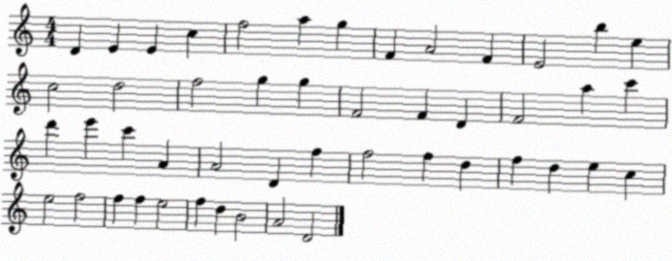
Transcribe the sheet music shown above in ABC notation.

X:1
T:
M:4/4
L:1/8
K:C
D2 E2 E2 c2 | f4 a2 g2 | F2 A4 F2 | E4 b2 e2 |
c4 d4 | f4 g2 g2 | F4 F2 D2 | F4 a2 c'2 |
d'2 e'2 c'2 A2 | A4 D2 f2 | f4 f2 d2 | f2 d2 e2 c2 |
e4 f4 | f2 f2 e4 | f2 d2 B4 | A4 D4 |]